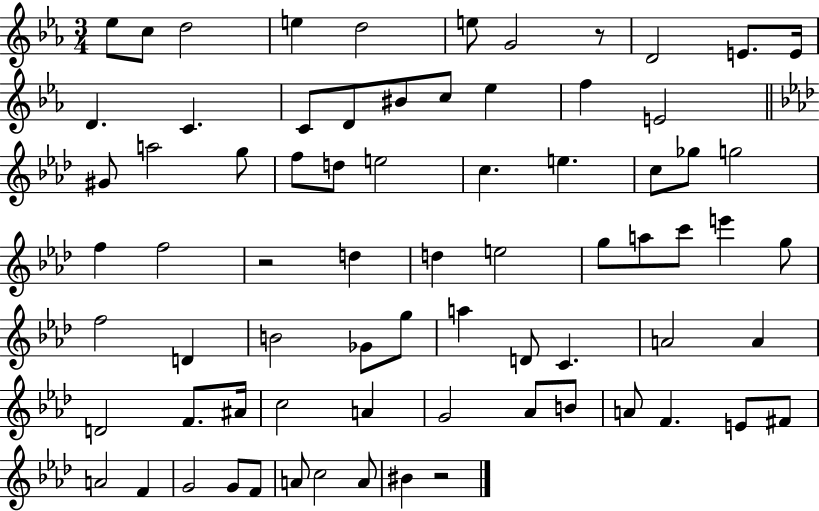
{
  \clef treble
  \numericTimeSignature
  \time 3/4
  \key ees \major
  ees''8 c''8 d''2 | e''4 d''2 | e''8 g'2 r8 | d'2 e'8. e'16 | \break d'4. c'4. | c'8 d'8 bis'8 c''8 ees''4 | f''4 e'2 | \bar "||" \break \key aes \major gis'8 a''2 g''8 | f''8 d''8 e''2 | c''4. e''4. | c''8 ges''8 g''2 | \break f''4 f''2 | r2 d''4 | d''4 e''2 | g''8 a''8 c'''8 e'''4 g''8 | \break f''2 d'4 | b'2 ges'8 g''8 | a''4 d'8 c'4. | a'2 a'4 | \break d'2 f'8. ais'16 | c''2 a'4 | g'2 aes'8 b'8 | a'8 f'4. e'8 fis'8 | \break a'2 f'4 | g'2 g'8 f'8 | a'8 c''2 a'8 | bis'4 r2 | \break \bar "|."
}